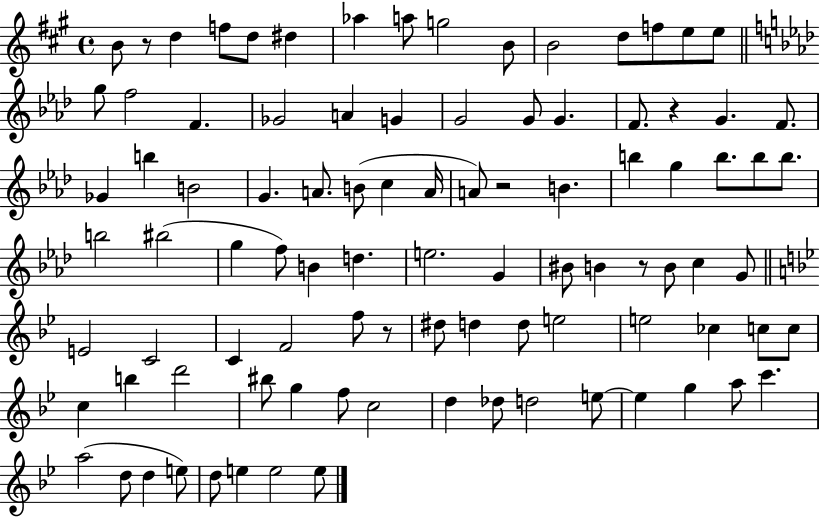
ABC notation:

X:1
T:
M:C
L:1/8
K:A
B z d2 =f d ^d2 | _a2 =a =g4 B | B4 d =f e e ||
K:Ab
g f4 F3 | _G4 =A2 =G2 | G4 G G3 | F3/2 z2 G3 F3/2 |
_G2 =b2 =B4 | G3 =A3/2 (=B c2 =A/2 | =A) z4 =B3 | =b2 g2 =b3/2 =b =b3/2 |
=b4 (^b4 | g2 f) =B2 =d3 | =e6 G2 | ^B =B2 z =B c2 G ||
K:Bb
=E4 C4 | C2 F4 f z | ^d =d2 =d =e4 | =e4 _c2 =c =c |
c2 =b2 d'4 | ^b g2 f c4 | d2 _d =d4 =e- | =e2 g2 a c'3 |
(a4 d d2 =e) | d =e2 =e4 =e |]